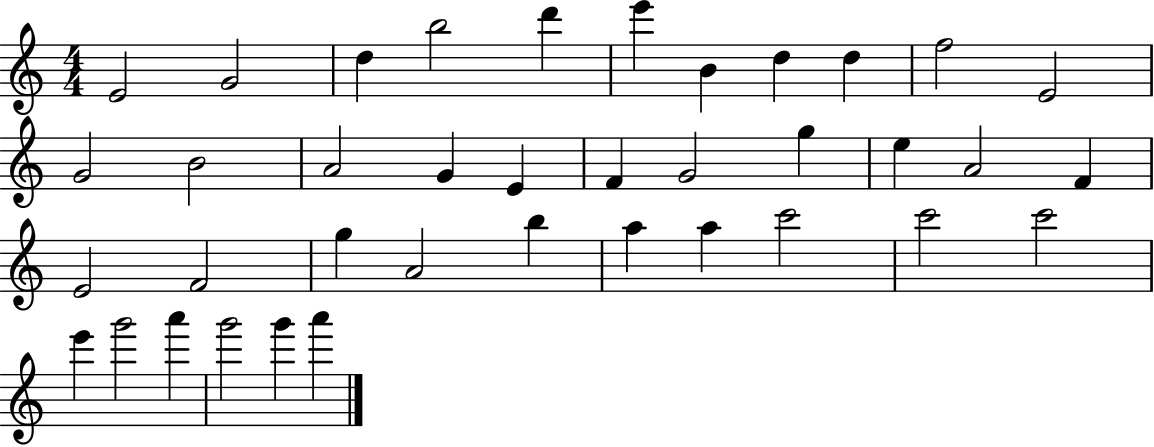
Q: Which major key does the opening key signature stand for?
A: C major